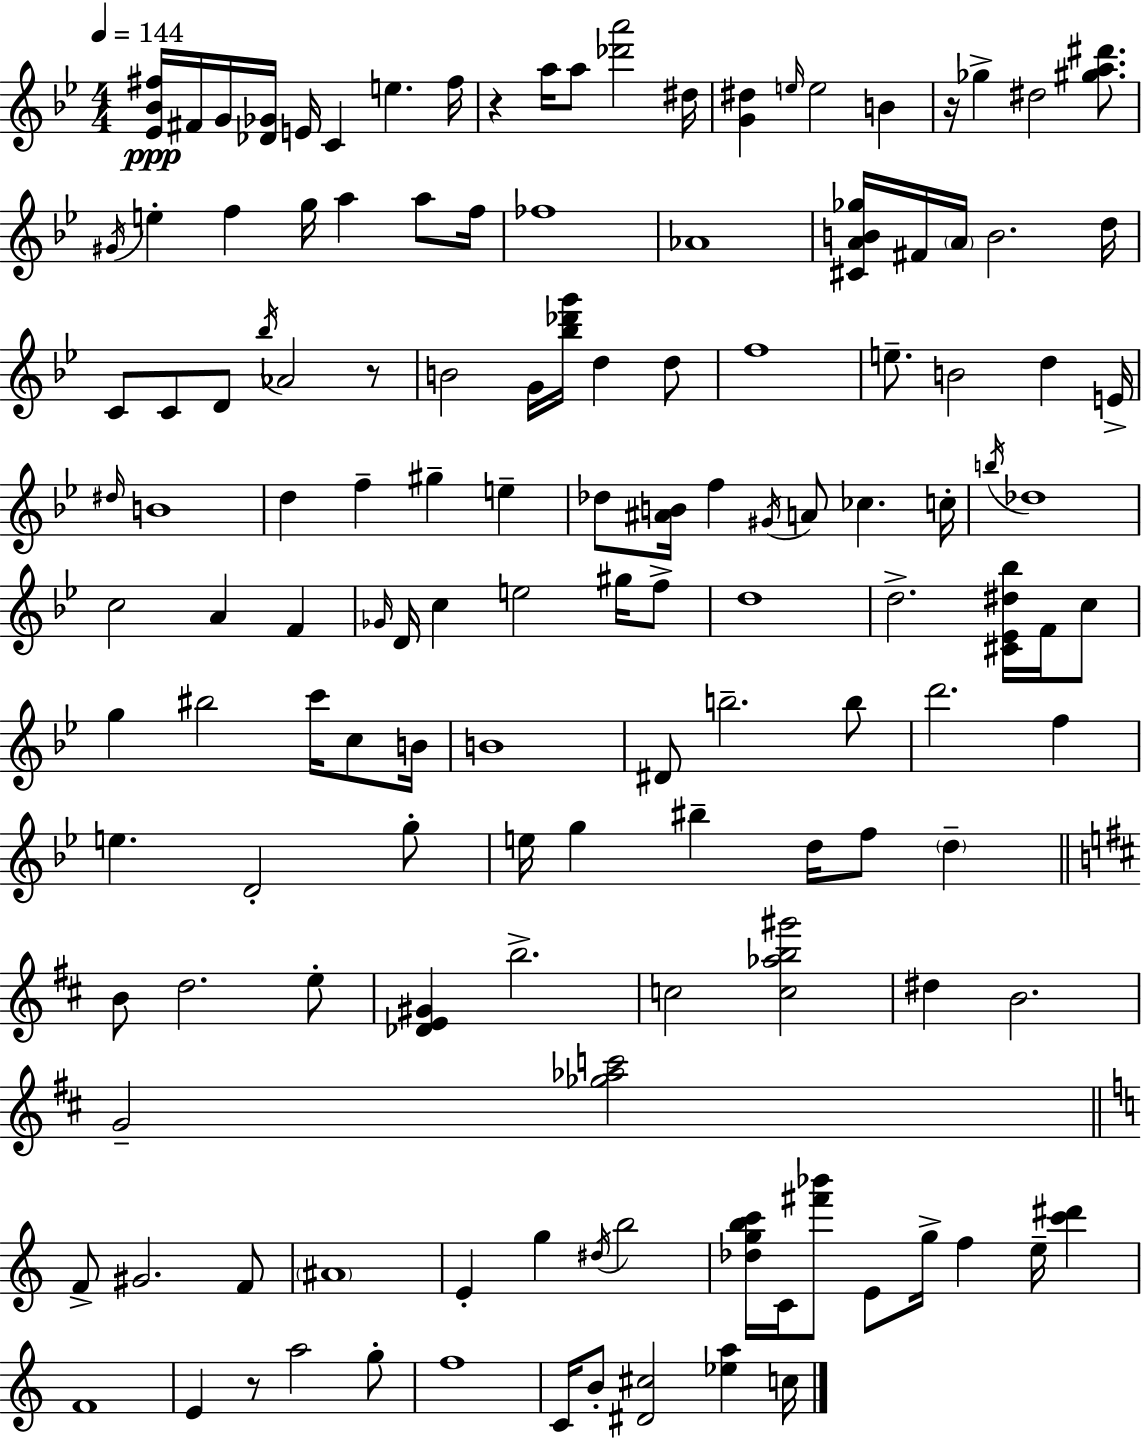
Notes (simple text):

[Eb4,Bb4,F#5]/s F#4/s G4/s [Db4,Gb4]/s E4/s C4/q E5/q. F#5/s R/q A5/s A5/e [Db6,A6]/h D#5/s [G4,D#5]/q {E5/s} E5/h B4/q R/s Gb5/q D#5/h [G#5,A5,D#6]/e. {G#4/s} E5/q F5/q G5/s A5/q A5/e F5/s Fb5/w Ab4/w [C#4,A4,B4,Gb5]/s F#4/s A4/s B4/h. D5/s C4/e C4/e D4/e {Bb5/s} Ab4/h R/e B4/h G4/s [Bb5,Db6,G6]/s D5/q D5/e F5/w E5/e. B4/h D5/q E4/s {D#5/s} B4/w D5/q F5/q G#5/q E5/q Db5/e [A#4,B4]/s F5/q {G#4/s} A4/e Cb5/q. C5/s {B5/s} Db5/w C5/h A4/q F4/q {Gb4/s} D4/s C5/q E5/h G#5/s F5/e D5/w D5/h. [C#4,Eb4,D#5,Bb5]/s F4/s C5/e G5/q B#5/h C6/s C5/e B4/s B4/w D#4/e B5/h. B5/e D6/h. F5/q E5/q. D4/h G5/e E5/s G5/q B#5/q D5/s F5/e D5/q B4/e D5/h. E5/e [Db4,E4,G#4]/q B5/h. C5/h [C5,Ab5,B5,G#6]/h D#5/q B4/h. G4/h [Gb5,Ab5,C6]/h F4/e G#4/h. F4/e A#4/w E4/q G5/q {D#5/s} B5/h [Db5,G5,B5,C6]/s C4/s [F#6,Bb6]/e E4/e G5/s F5/q E5/s [C6,D#6]/q F4/w E4/q R/e A5/h G5/e F5/w C4/s B4/e [D#4,C#5]/h [Eb5,A5]/q C5/s